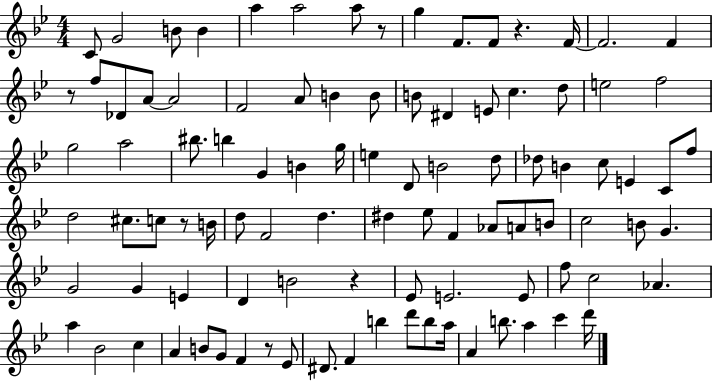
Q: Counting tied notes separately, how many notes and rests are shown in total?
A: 97